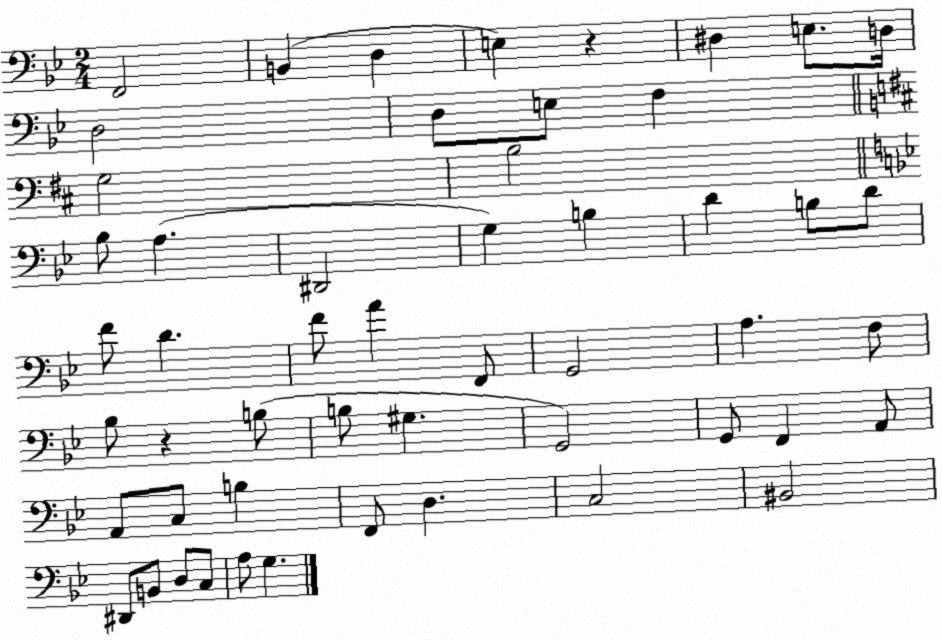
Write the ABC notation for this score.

X:1
T:
M:2/4
L:1/8
K:Bb clef=bass
F,,4 | (=B,,2 D,2 | =E,2) z2 | ^D,2 =E,3/2 =D,/2 |
D,4 | D, =E, F,2 ||
K:Bm clef=bass
G,4 | B,4 ||
K:Gm clef=bass
B, (A,3 | ^D,,4 | G,2) =B,2 | D2 =B, D |
F D3 | F A2 F,, | G,,4 | A,3 F, |
B, z2 (=B, | =B, ^G,3 | G,,4) | G,, F,,2 A,, |
A,, C, =B,2 | F,, D,3 | C,4 | ^B,,4 |
^D,, =B,, =D, C, | A, G,3 |]